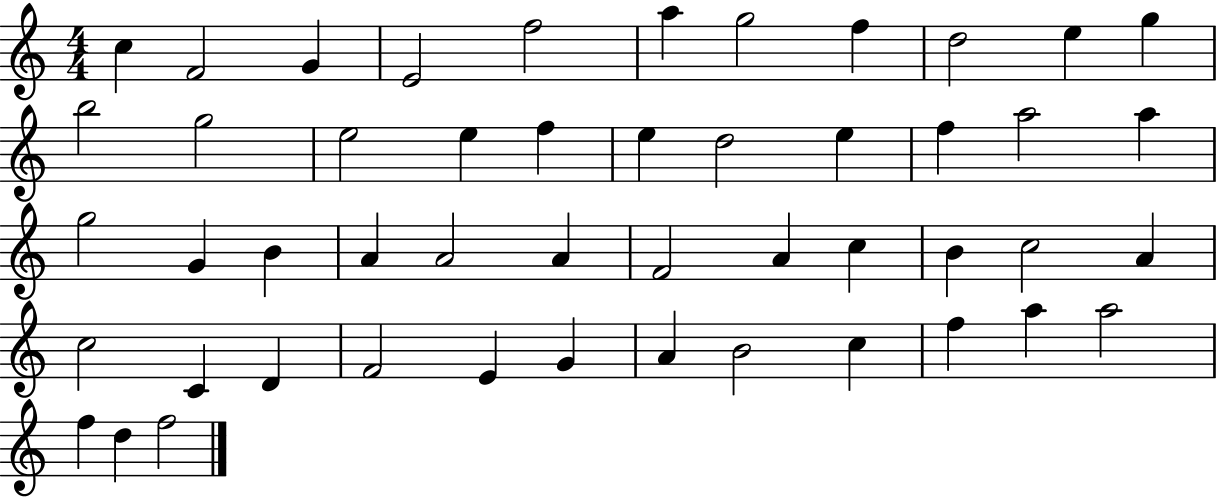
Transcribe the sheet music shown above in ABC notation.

X:1
T:
M:4/4
L:1/8
K:C
c2 F4 G2 | E4 f4 | a2 g4 f2 | d4 e2 g2 |
b4 g4 | e4 e2 f2 | e2 d4 e2 | f2 a4 a2 |
g4 G2 B2 | A2 A4 A2 | F4 A2 c2 | B2 c4 A2 |
c4 C2 D2 | F4 E2 G2 | A2 B4 c2 | f2 a2 a4 |
f2 d2 f4 |]